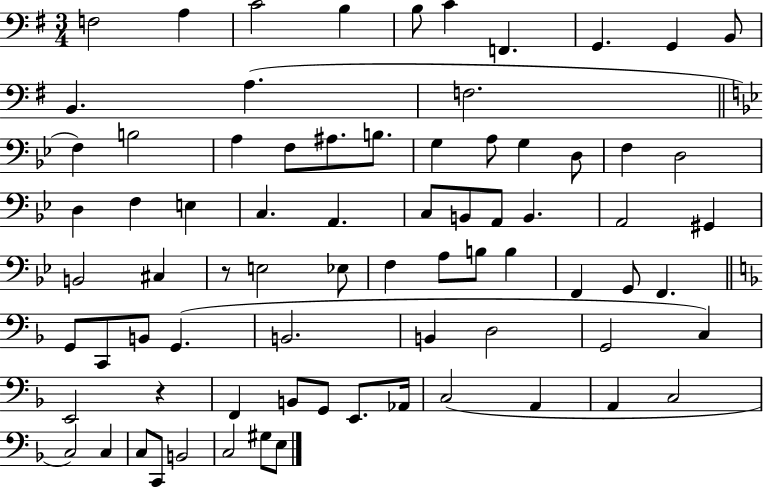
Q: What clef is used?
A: bass